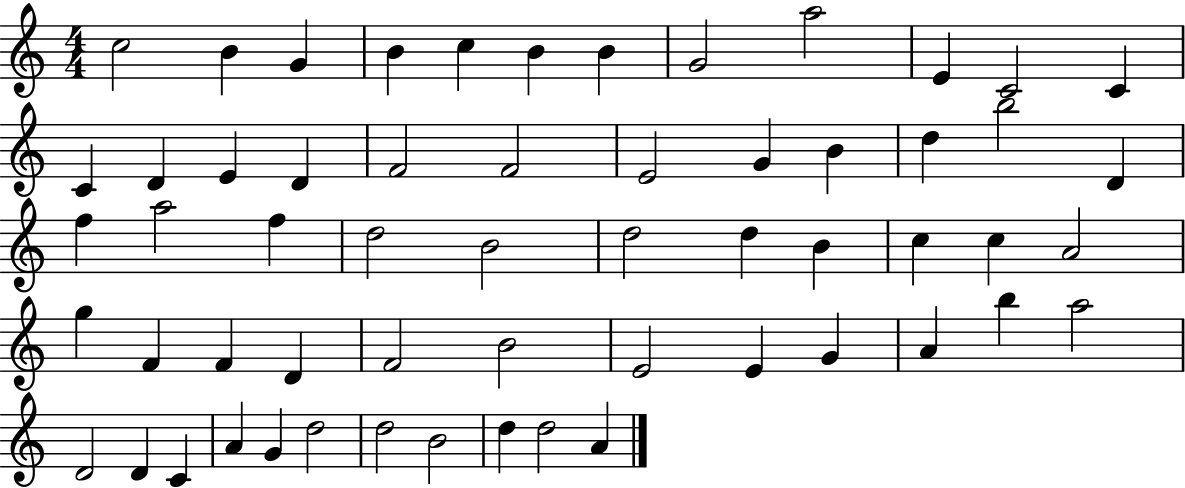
{
  \clef treble
  \numericTimeSignature
  \time 4/4
  \key c \major
  c''2 b'4 g'4 | b'4 c''4 b'4 b'4 | g'2 a''2 | e'4 c'2 c'4 | \break c'4 d'4 e'4 d'4 | f'2 f'2 | e'2 g'4 b'4 | d''4 b''2 d'4 | \break f''4 a''2 f''4 | d''2 b'2 | d''2 d''4 b'4 | c''4 c''4 a'2 | \break g''4 f'4 f'4 d'4 | f'2 b'2 | e'2 e'4 g'4 | a'4 b''4 a''2 | \break d'2 d'4 c'4 | a'4 g'4 d''2 | d''2 b'2 | d''4 d''2 a'4 | \break \bar "|."
}